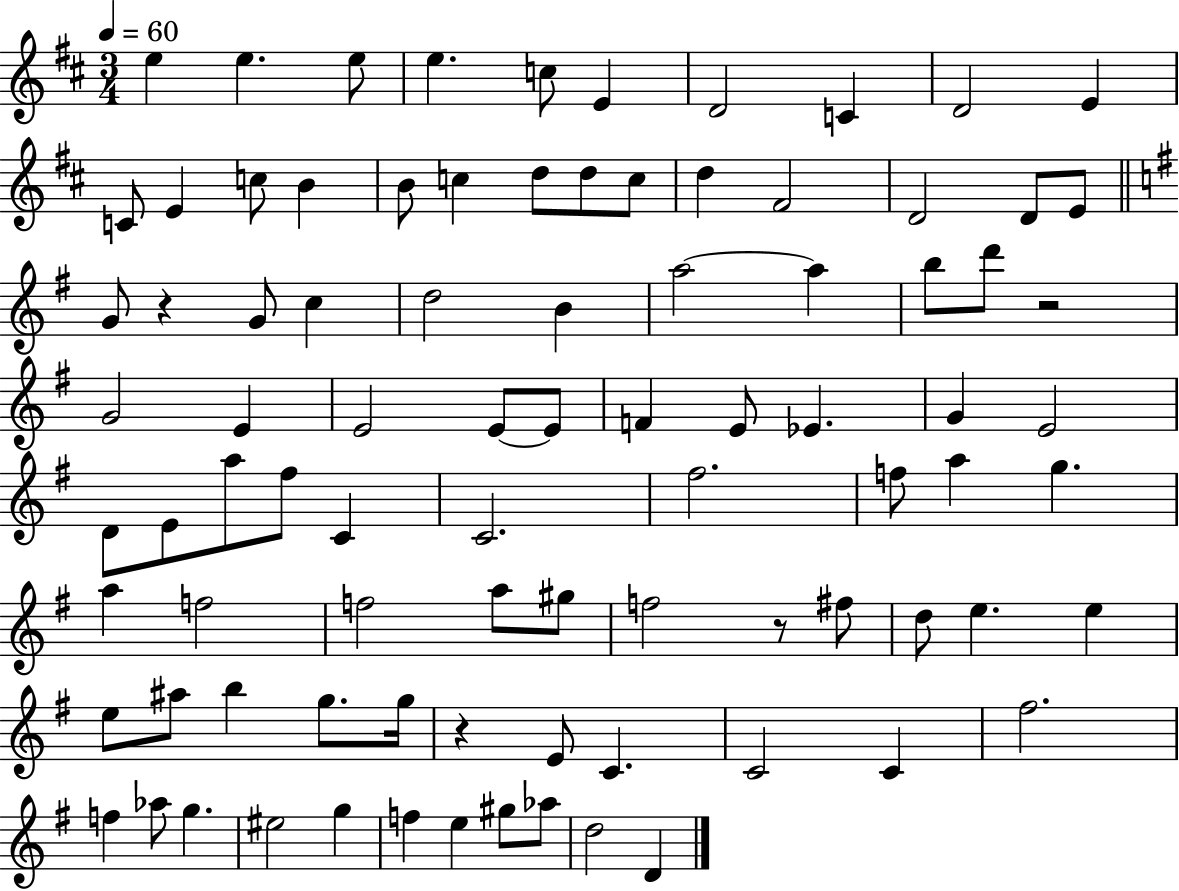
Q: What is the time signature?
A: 3/4